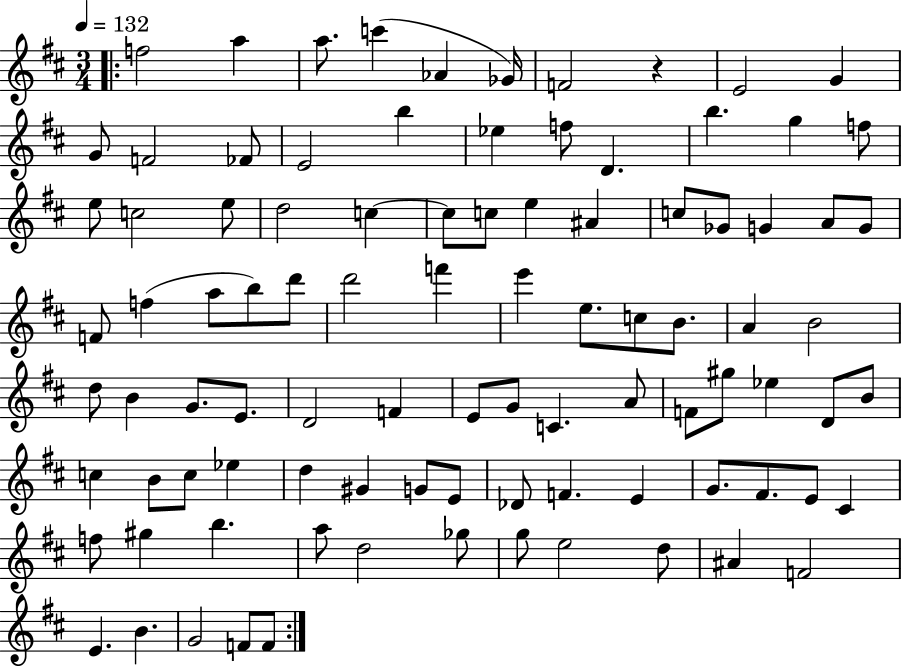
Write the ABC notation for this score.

X:1
T:
M:3/4
L:1/8
Q:1/4=132
K:D
|: =f4 a2 | a3/2 (=c'2 _A2 _G/2) | =F4 z2 | E4 G2 |
G =F4 _F | E4 b2 | _e2 =f D3 | b3 g2 =f |
e =c4 e | d4 =c2- | =c =c e2 ^A2 | =c _G =G2 A =G |
=F (=f2 a b) d' | d'4 =f'2 | e'2 e3/2 =c B3/2 | A2 B4 |
d B2 G3/2 E3/2 | D4 =F2 | E G =C3 A | =F ^g _e2 D B |
=c2 B =c _e2 | d2 ^G2 =G E | _D =F3 E2 | G3/2 F3/2 E C2 |
=f ^g2 b3 | a d4 _g | g e4 d | ^A2 =F4 |
E3 B3 | G4 =F =F :|